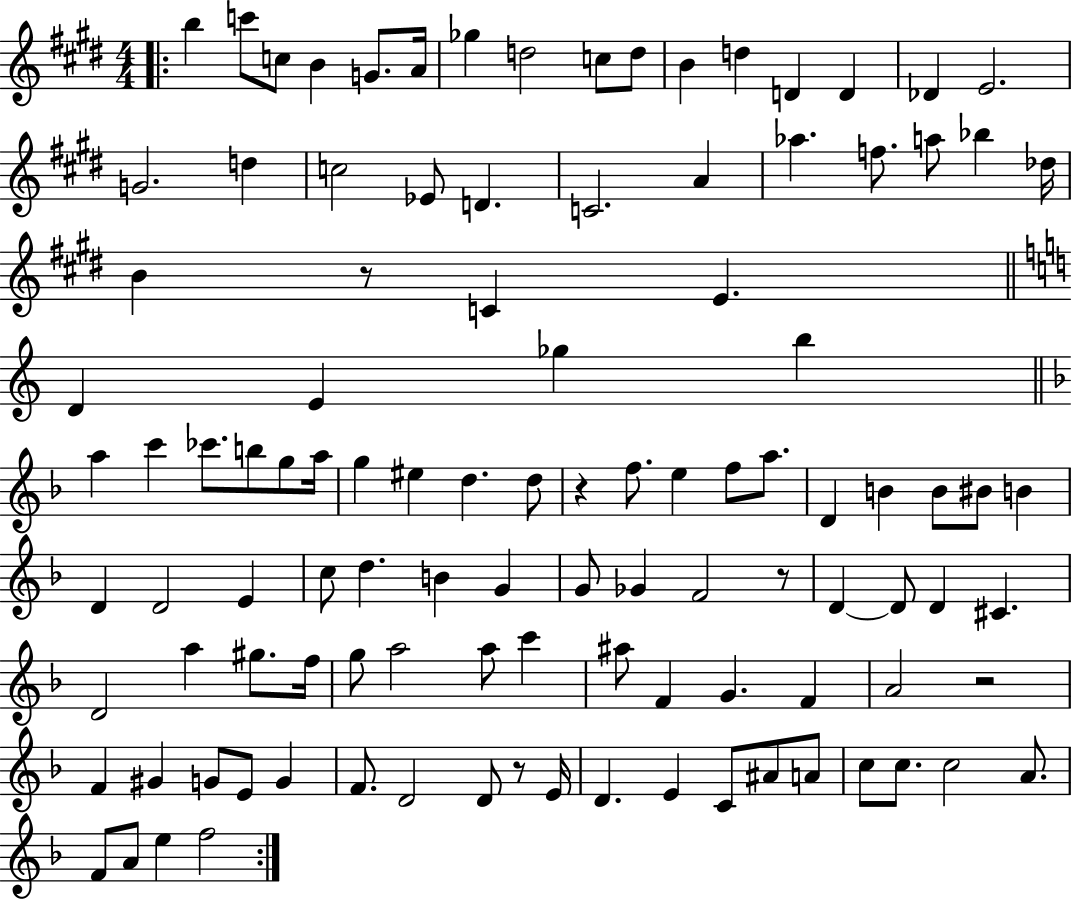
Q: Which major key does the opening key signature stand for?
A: E major